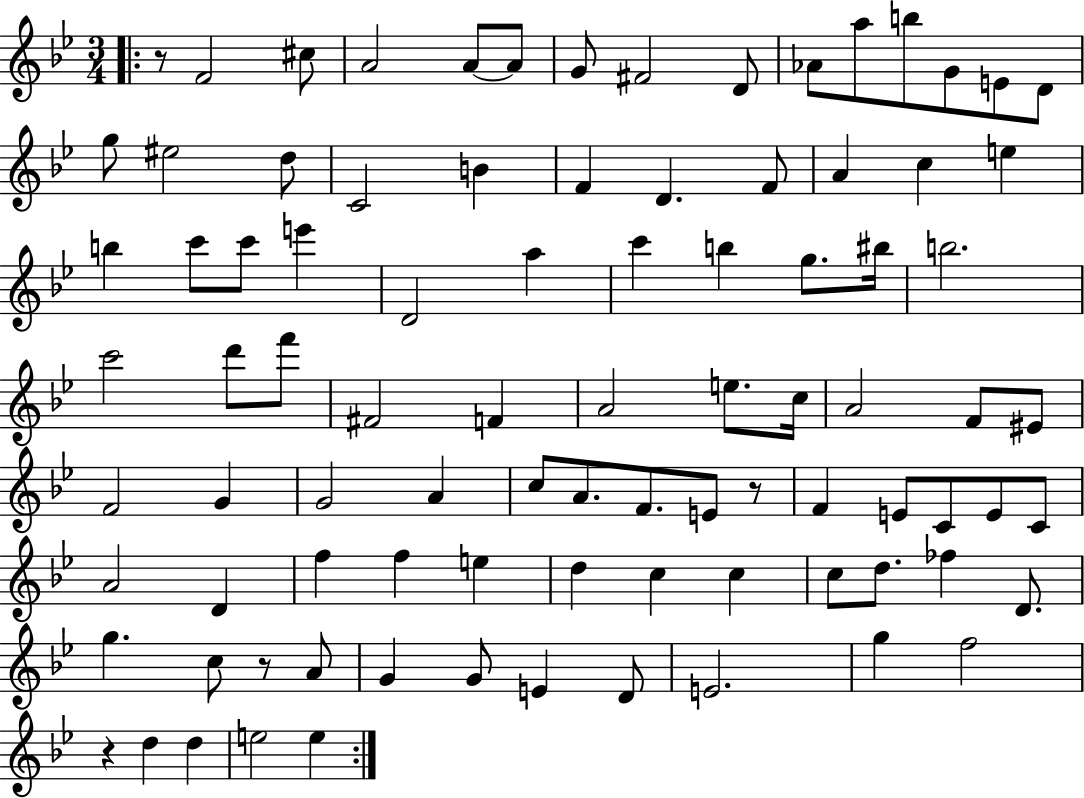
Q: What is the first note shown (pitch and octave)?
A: F4